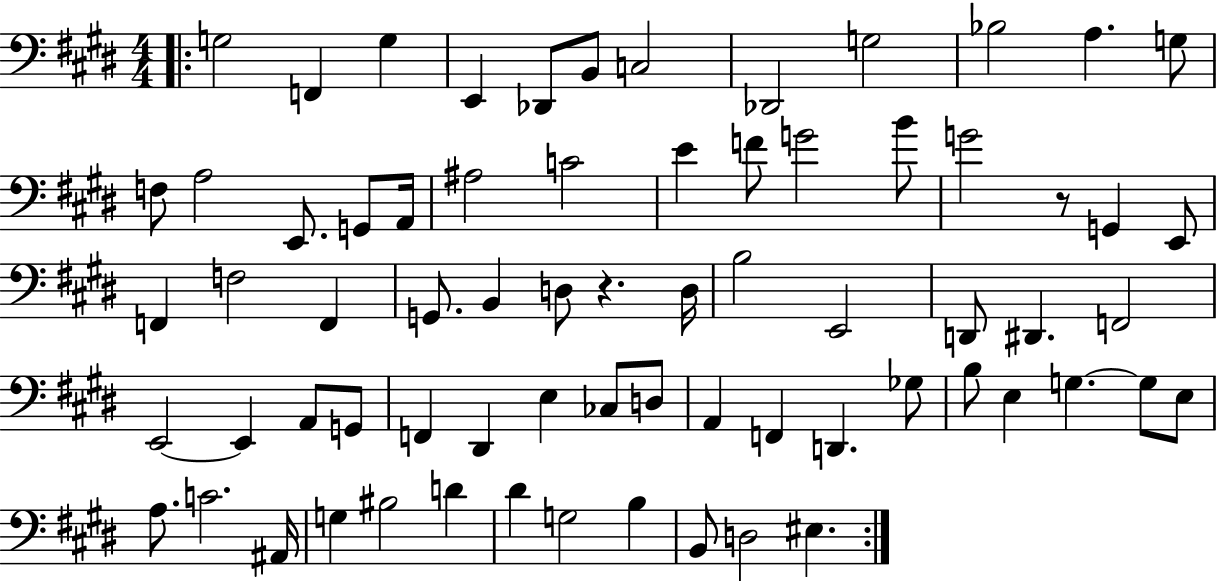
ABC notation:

X:1
T:
M:4/4
L:1/8
K:E clef=bass
|: =G,4 =F,,2 =G,2 | E,,2 _D,, B,, =C,4 | _D,,4 =G,4 | _B,4 A,3 =G, |
=F, A,4 E,,3/2 =G,, A,,/2 | ^A,4 =C4 | E2 =F =G4 B | =G4 z =G,,2 E,, |
=F,,2 =F,4 =F,,2 | =G,,3/2 B,,2 =D, z3 =D,/2 | B,4 E,,4 | =D,, ^D,,3 =F,,4 |
E,,4- E,,2 A,, =G,, | =F,,2 D,,2 E,2 _C, =D, | A,,2 =F,,2 =D,,3 _G, | B, E,2 =G,3- =G, E, |
A,3/2 =C6 ^A,,/2 | =G,2 ^B,4 =D2 | D2 =G,4 B,2 | B,, =D,4 ^E,3 :|